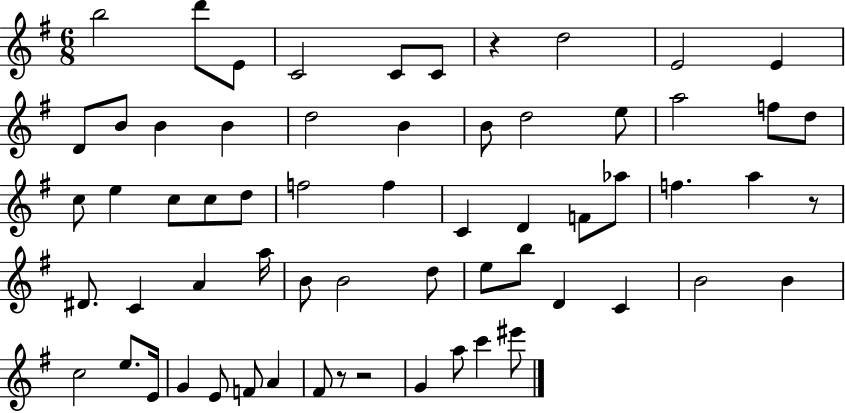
{
  \clef treble
  \numericTimeSignature
  \time 6/8
  \key g \major
  b''2 d'''8 e'8 | c'2 c'8 c'8 | r4 d''2 | e'2 e'4 | \break d'8 b'8 b'4 b'4 | d''2 b'4 | b'8 d''2 e''8 | a''2 f''8 d''8 | \break c''8 e''4 c''8 c''8 d''8 | f''2 f''4 | c'4 d'4 f'8 aes''8 | f''4. a''4 r8 | \break dis'8. c'4 a'4 a''16 | b'8 b'2 d''8 | e''8 b''8 d'4 c'4 | b'2 b'4 | \break c''2 e''8. e'16 | g'4 e'8 f'8 a'4 | fis'8 r8 r2 | g'4 a''8 c'''4 eis'''8 | \break \bar "|."
}